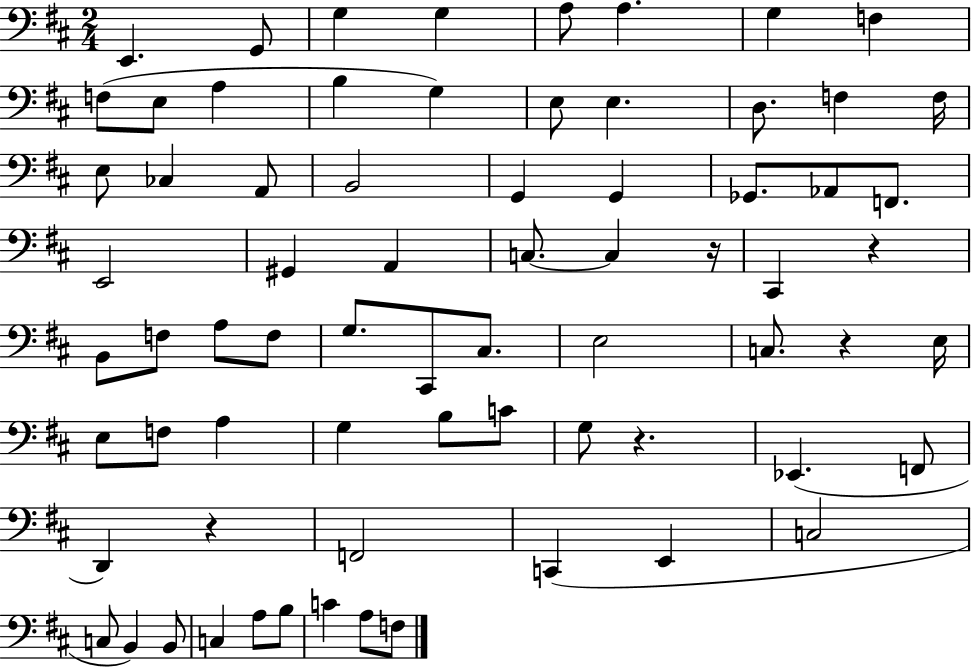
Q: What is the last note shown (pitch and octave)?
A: F3